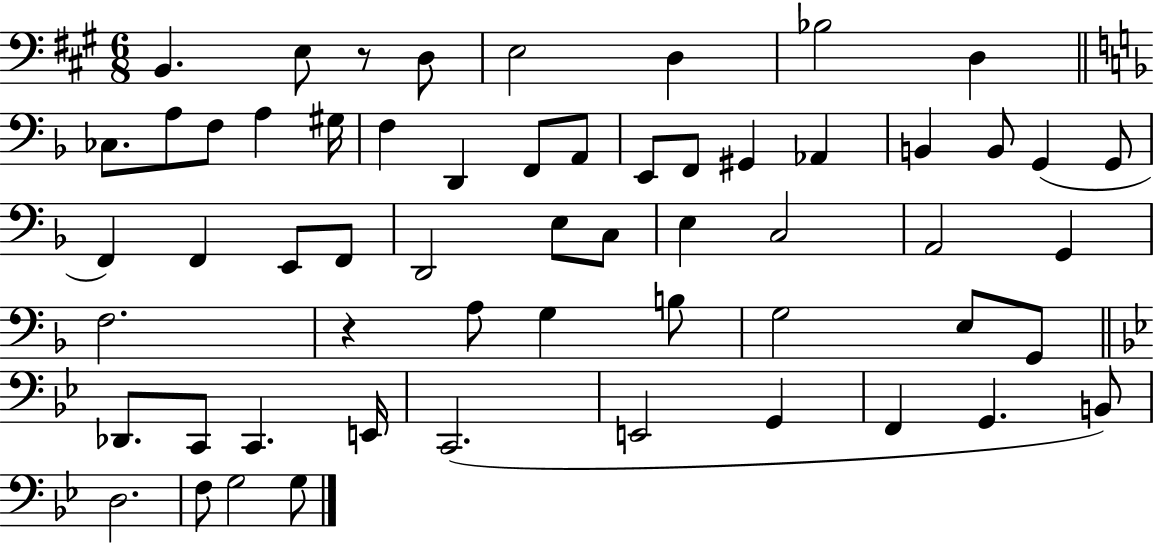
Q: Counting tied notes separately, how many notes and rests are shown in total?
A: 58